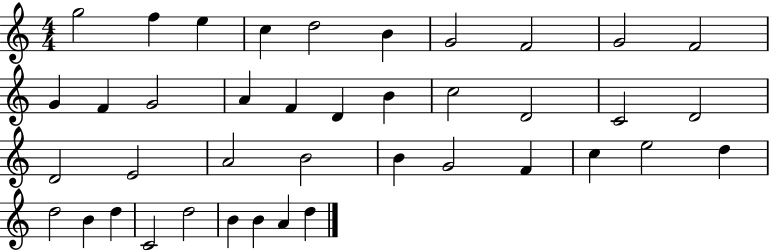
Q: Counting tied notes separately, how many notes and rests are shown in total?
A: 40